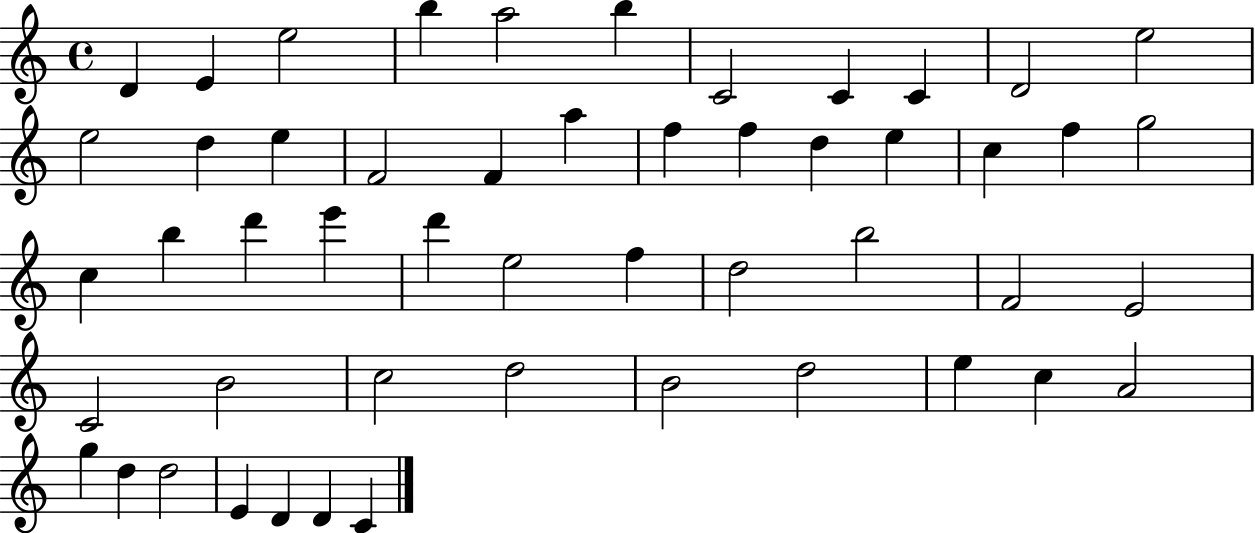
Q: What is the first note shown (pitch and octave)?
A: D4